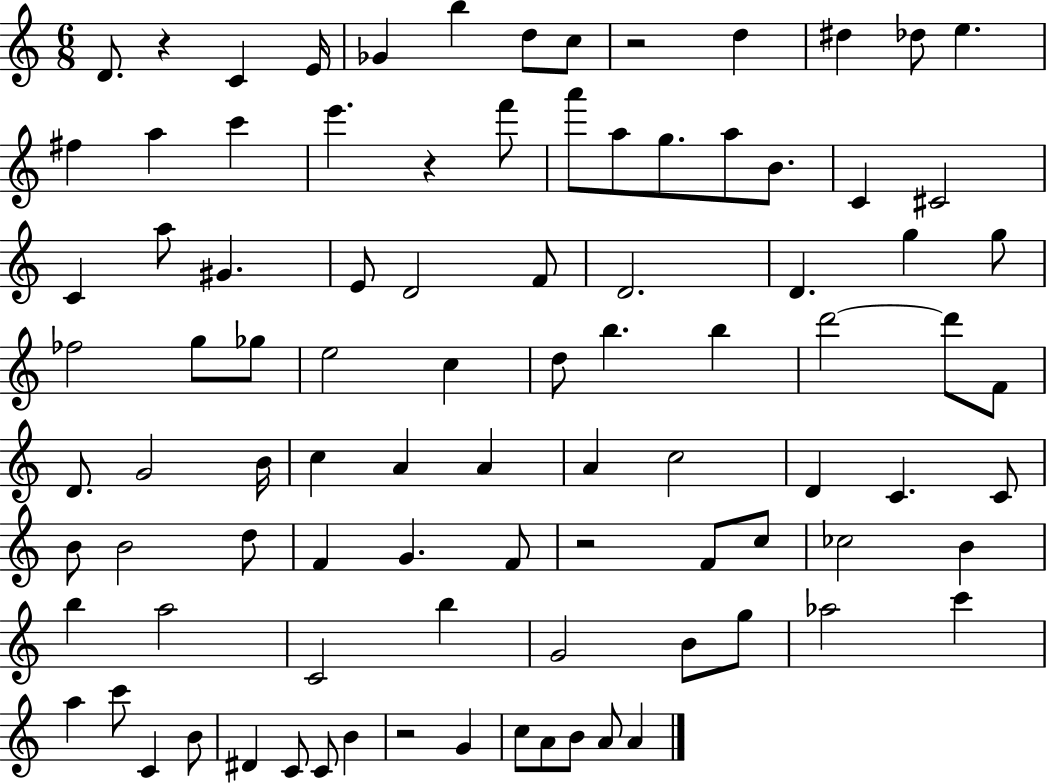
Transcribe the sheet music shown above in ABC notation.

X:1
T:
M:6/8
L:1/8
K:C
D3/2 z2 C2 E/2 | _G2 b2 d c | z4 d2 | ^d2 _d e3 |
^f2 a2 c'2 | e'3 z2 f' | a' a g3/2 a B3/2 | C2 ^C4 |
C2 a ^G3 | E D4 F | D6 | D3 g2 g |
_f4 g _g | e4 c2 | d b3 b2 | d'4- d' F |
D3/2 G4 B/2 | c2 A2 A2 | A2 c4 | D2 C3 C |
B B4 d | F2 G3 F | z4 F c | _c4 B2 |
b2 a4 | C4 b2 | G4 B g | _a4 c'2 |
a2 c' C2 B | ^D2 C C B2 | z4 G2 | c A B A A2 |]